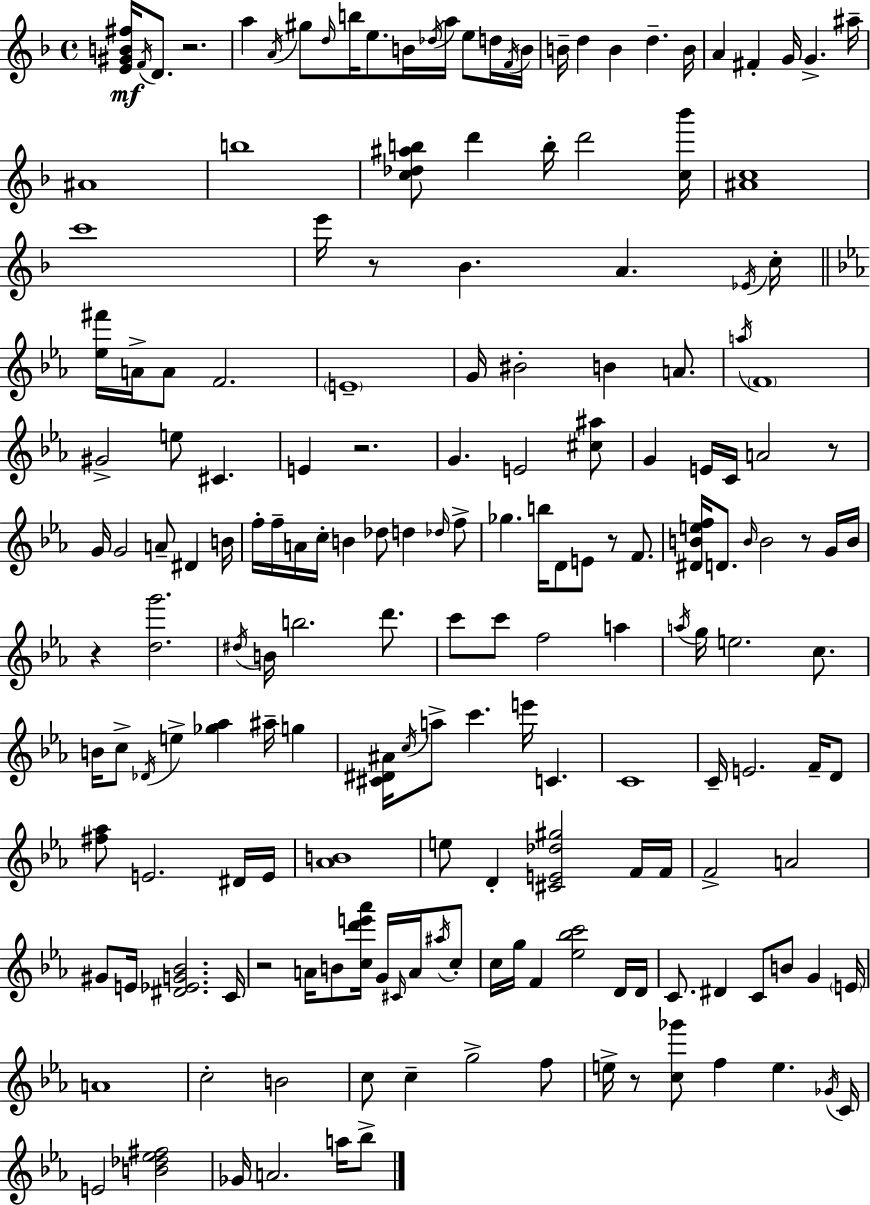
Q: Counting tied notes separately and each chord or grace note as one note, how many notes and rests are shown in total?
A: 182